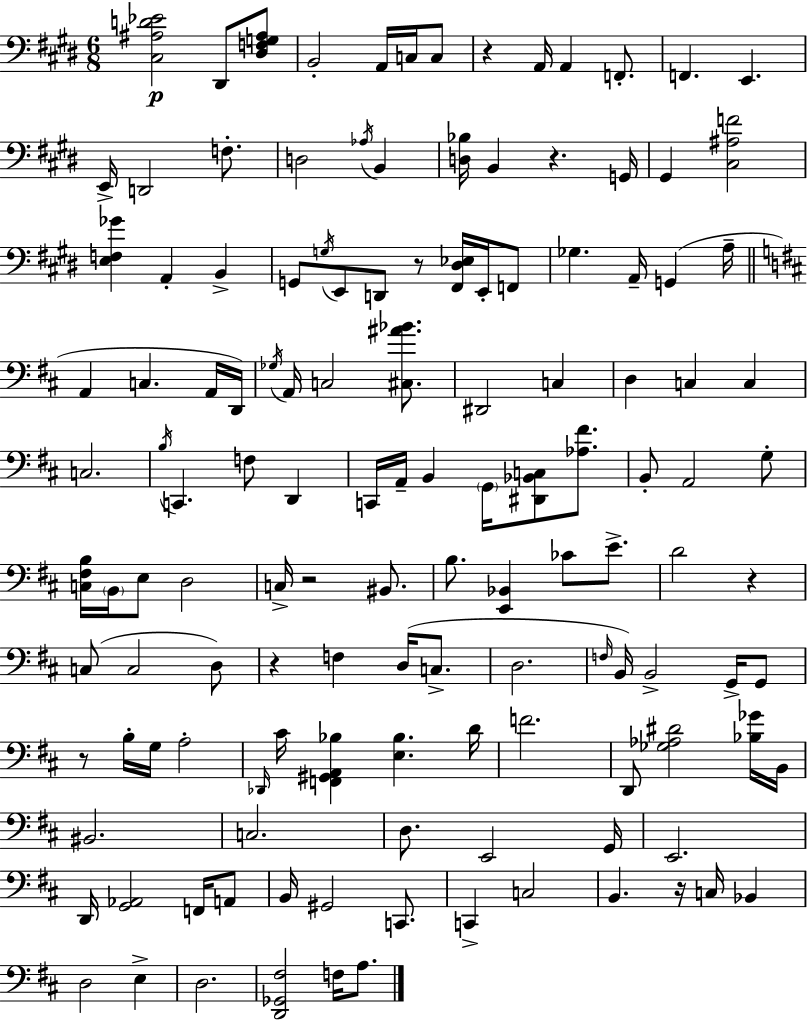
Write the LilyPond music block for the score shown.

{
  \clef bass
  \numericTimeSignature
  \time 6/8
  \key e \major
  <cis ais d' ees'>2\p dis,8 <dis f g ais>8 | b,2-. a,16 c16 c8 | r4 a,16 a,4 f,8.-. | f,4. e,4. | \break e,16-> d,2 f8.-. | d2 \acciaccatura { aes16 } b,4 | <d bes>16 b,4 r4. g,16 | gis,4 <cis ais f'>2 | \break <e f ges'>4 a,4-. b,4-> | g,8 \acciaccatura { g16 } e,8 d,8 r8 <fis, dis ees>16 e,16-. f,8 | ges4. a,16-- g,4( a16-- | \bar "||" \break \key b \minor a,4 c4. a,16 d,16) | \acciaccatura { ges16 } a,16 c2 <cis ais' bes'>8. | dis,2 c4 | d4 c4 c4 | \break c2. | \acciaccatura { b16 } c,4. f8 d,4 | c,16 a,16-- b,4 \parenthesize g,16 <dis, bes, c>8 <aes fis'>8. | b,8-. a,2 g8-. | \break <c fis b>16 \parenthesize b,16 e8 d2 | c16-> r2 bis,8. | b8. <e, bes,>4 ces'8 e'8.-> | d'2 r4 | \break c8( c2 d8) | r4 f4 d16( c8.-> | d2. | \grace { f16 }) b,16 b,2-> g,16-> g,8 | \break r8 b16-. g16 a2-. | \grace { des,16 } cis'16 <f, gis, a, bes>4 <e bes>4. d'16 | f'2. | d,8 <ges aes dis'>2 <bes ges'>16 b,16 | \break bis,2. | c2. | d8. e,2 g,16 | e,2. | \break d,16 <g, aes,>2 f,16 a,8 | b,16 gis,2 c,8. | c,4-> c2 | b,4. r16 c16 bes,4 | \break d2 e4-> | d2. | <d, ges, fis>2 f16 a8. | \bar "|."
}